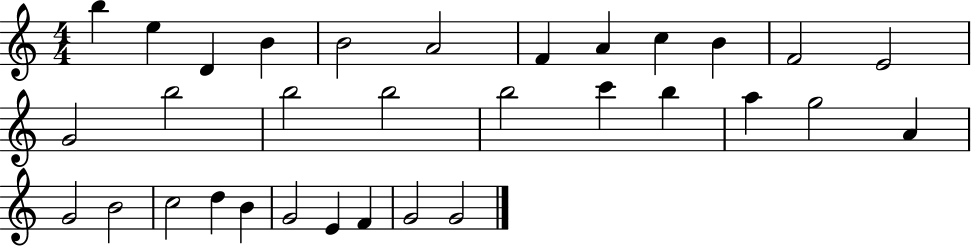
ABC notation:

X:1
T:
M:4/4
L:1/8
K:C
b2 e2 D2 B2 | B4 A4 | F2 A2 c2 B2 | F4 E4 |
G4 b4 | b4 b4 | b4 c'2 b2 | a2 g4 A2 |
G4 B4 | c4 d2 B2 | G4 E2 F2 | G4 G4 |]